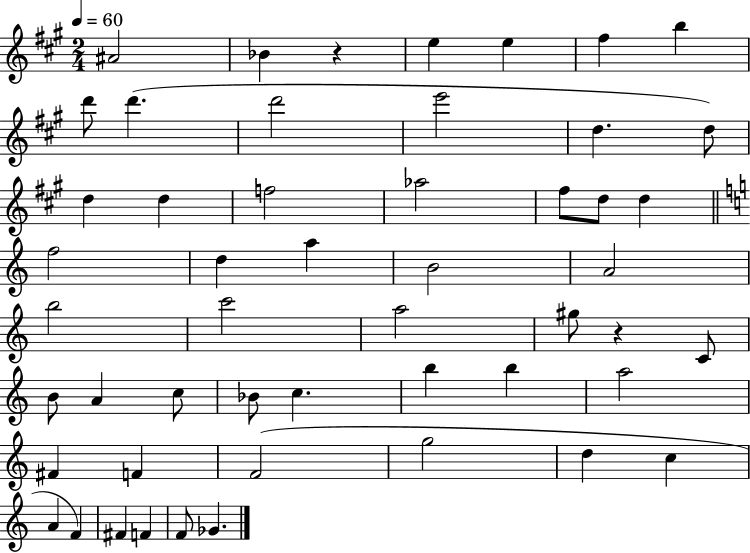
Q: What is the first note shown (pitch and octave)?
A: A#4